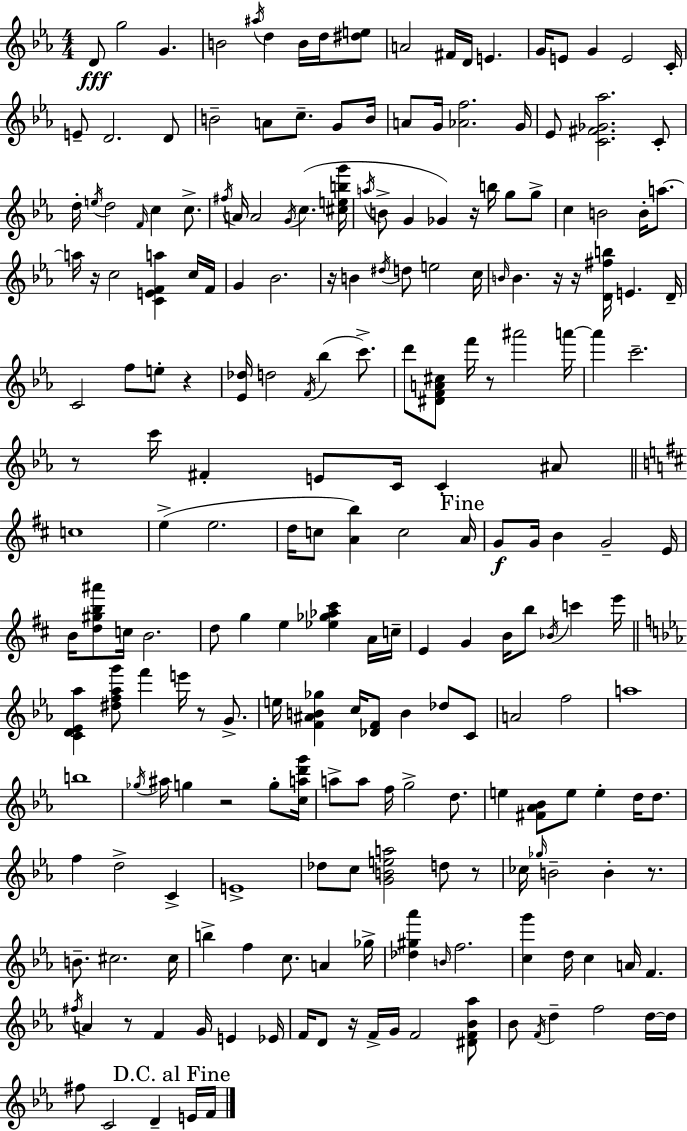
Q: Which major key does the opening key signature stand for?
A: Eb major